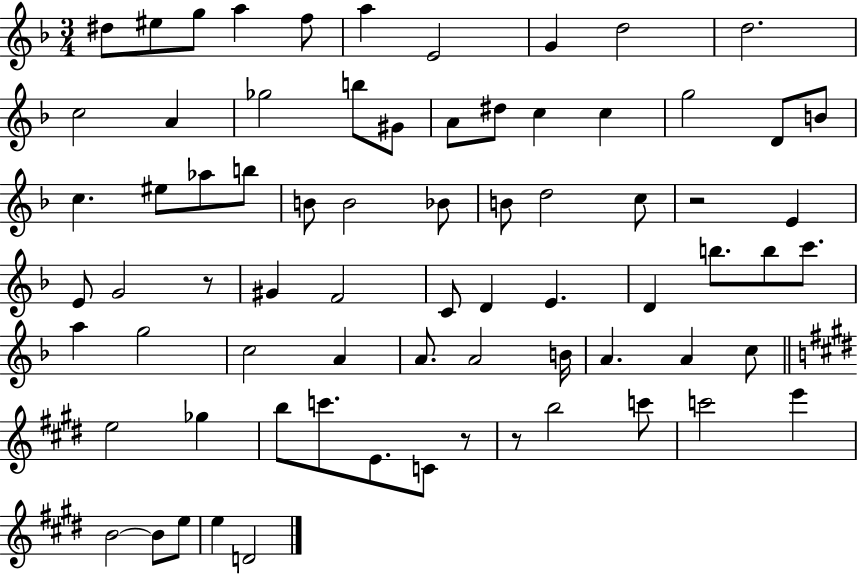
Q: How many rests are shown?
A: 4